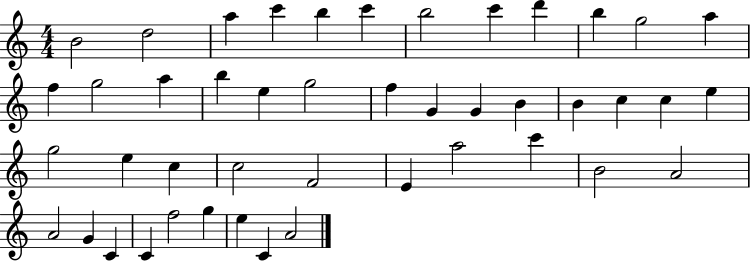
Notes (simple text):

B4/h D5/h A5/q C6/q B5/q C6/q B5/h C6/q D6/q B5/q G5/h A5/q F5/q G5/h A5/q B5/q E5/q G5/h F5/q G4/q G4/q B4/q B4/q C5/q C5/q E5/q G5/h E5/q C5/q C5/h F4/h E4/q A5/h C6/q B4/h A4/h A4/h G4/q C4/q C4/q F5/h G5/q E5/q C4/q A4/h